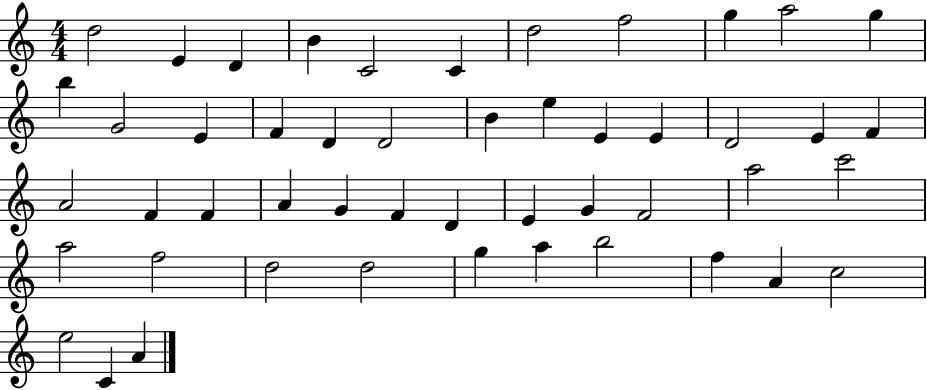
X:1
T:
M:4/4
L:1/8
K:C
d4 E2 D2 | B2 C4 C2 | d4 f4 | g2 a4 g2 |
b2 G4 E2 | F2 D2 D4 | B2 e2 E2 E2 | D4 E2 F2 |
A4 F2 F2 | A2 G2 F2 D2 | E2 G2 F4 | a4 c'4 |
a4 f4 | d4 d4 | g2 a2 b4 | f2 A2 c4 |
e4 C2 A2 |]